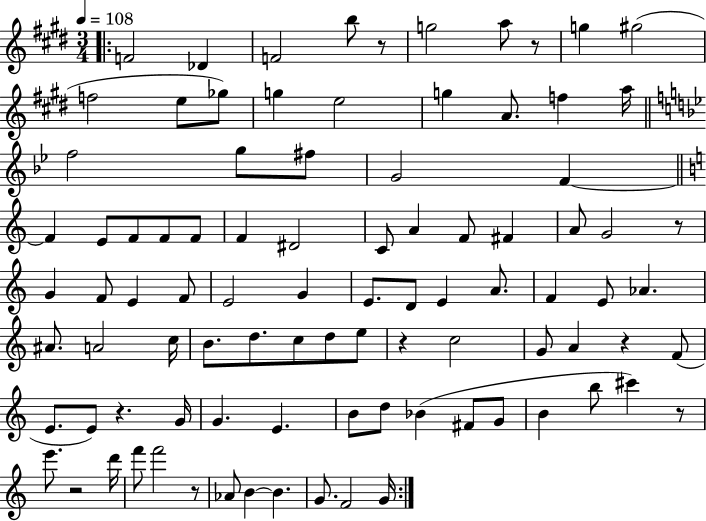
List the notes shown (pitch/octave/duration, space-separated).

F4/h Db4/q F4/h B5/e R/e G5/h A5/e R/e G5/q G#5/h F5/h E5/e Gb5/e G5/q E5/h G5/q A4/e. F5/q A5/s F5/h G5/e F#5/e G4/h F4/q F4/q E4/e F4/e F4/e F4/e F4/q D#4/h C4/e A4/q F4/e F#4/q A4/e G4/h R/e G4/q F4/e E4/q F4/e E4/h G4/q E4/e. D4/e E4/q A4/e. F4/q E4/e Ab4/q. A#4/e. A4/h C5/s B4/e. D5/e. C5/e D5/e E5/e R/q C5/h G4/e A4/q R/q F4/e E4/e. E4/e R/q. G4/s G4/q. E4/q. B4/e D5/e Bb4/q F#4/e G4/e B4/q B5/e C#6/q R/e E6/e. R/h D6/s F6/e F6/h R/e Ab4/e B4/q B4/q. G4/e. F4/h G4/s